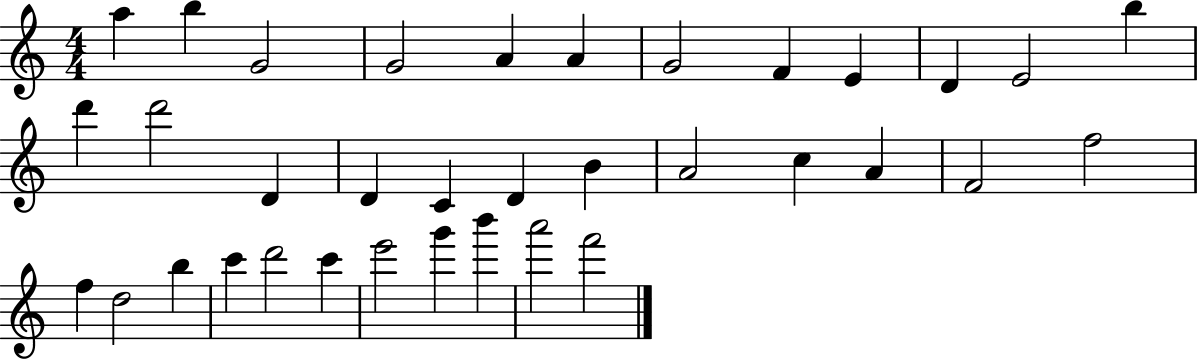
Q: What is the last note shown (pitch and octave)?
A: F6